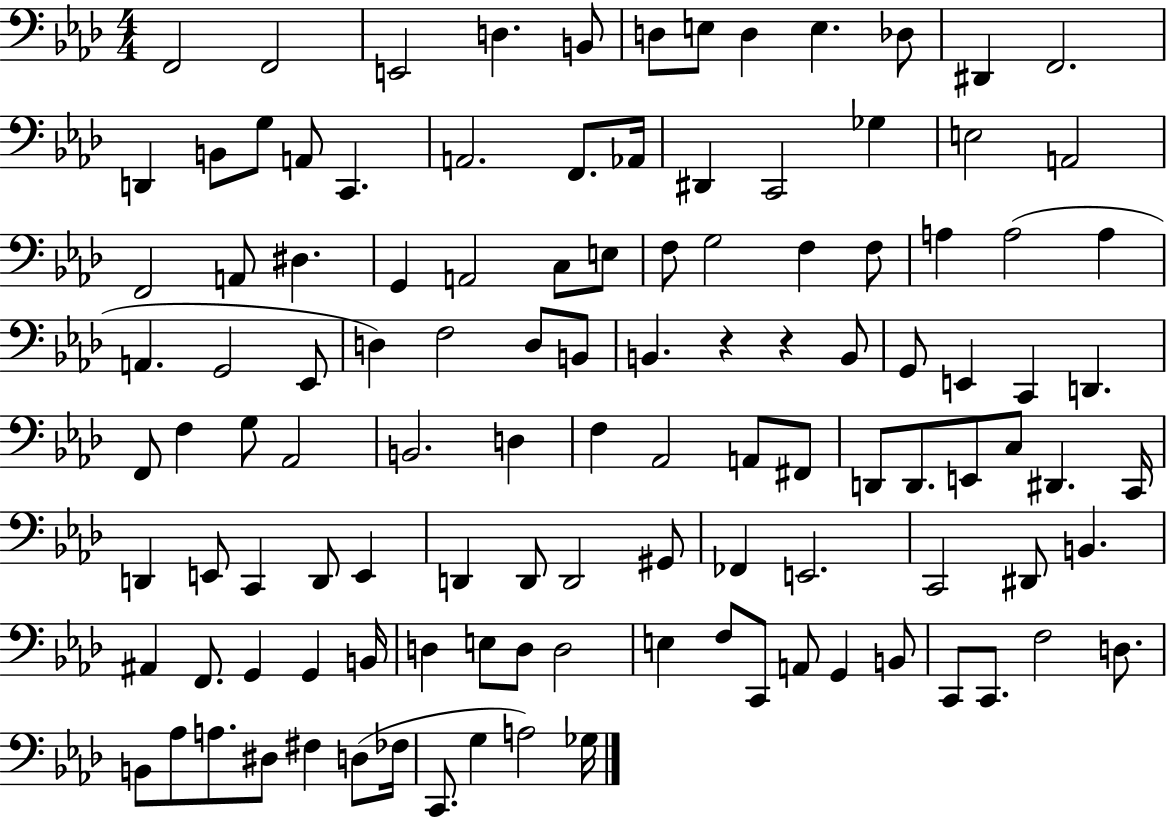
{
  \clef bass
  \numericTimeSignature
  \time 4/4
  \key aes \major
  f,2 f,2 | e,2 d4. b,8 | d8 e8 d4 e4. des8 | dis,4 f,2. | \break d,4 b,8 g8 a,8 c,4. | a,2. f,8. aes,16 | dis,4 c,2 ges4 | e2 a,2 | \break f,2 a,8 dis4. | g,4 a,2 c8 e8 | f8 g2 f4 f8 | a4 a2( a4 | \break a,4. g,2 ees,8 | d4) f2 d8 b,8 | b,4. r4 r4 b,8 | g,8 e,4 c,4 d,4. | \break f,8 f4 g8 aes,2 | b,2. d4 | f4 aes,2 a,8 fis,8 | d,8 d,8. e,8 c8 dis,4. c,16 | \break d,4 e,8 c,4 d,8 e,4 | d,4 d,8 d,2 gis,8 | fes,4 e,2. | c,2 dis,8 b,4. | \break ais,4 f,8. g,4 g,4 b,16 | d4 e8 d8 d2 | e4 f8 c,8 a,8 g,4 b,8 | c,8 c,8. f2 d8. | \break b,8 aes8 a8. dis8 fis4 d8( fes16 | c,8. g4 a2) ges16 | \bar "|."
}